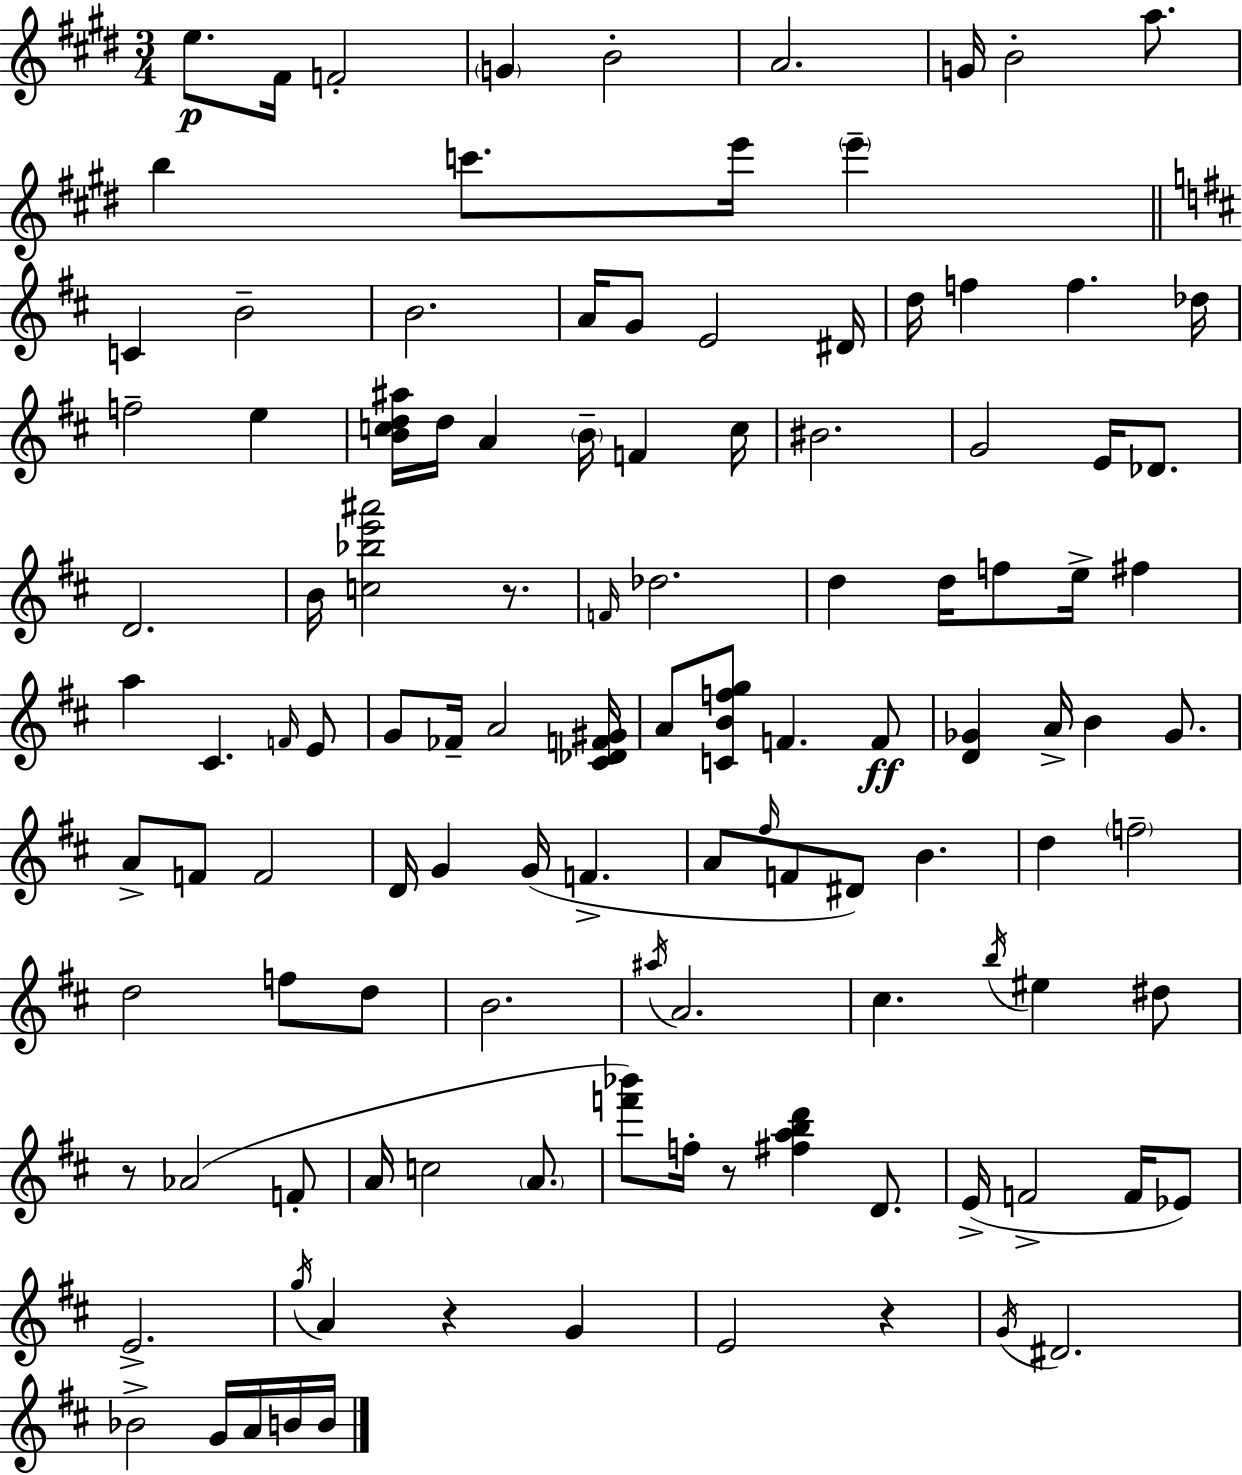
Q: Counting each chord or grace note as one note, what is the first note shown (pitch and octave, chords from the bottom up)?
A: E5